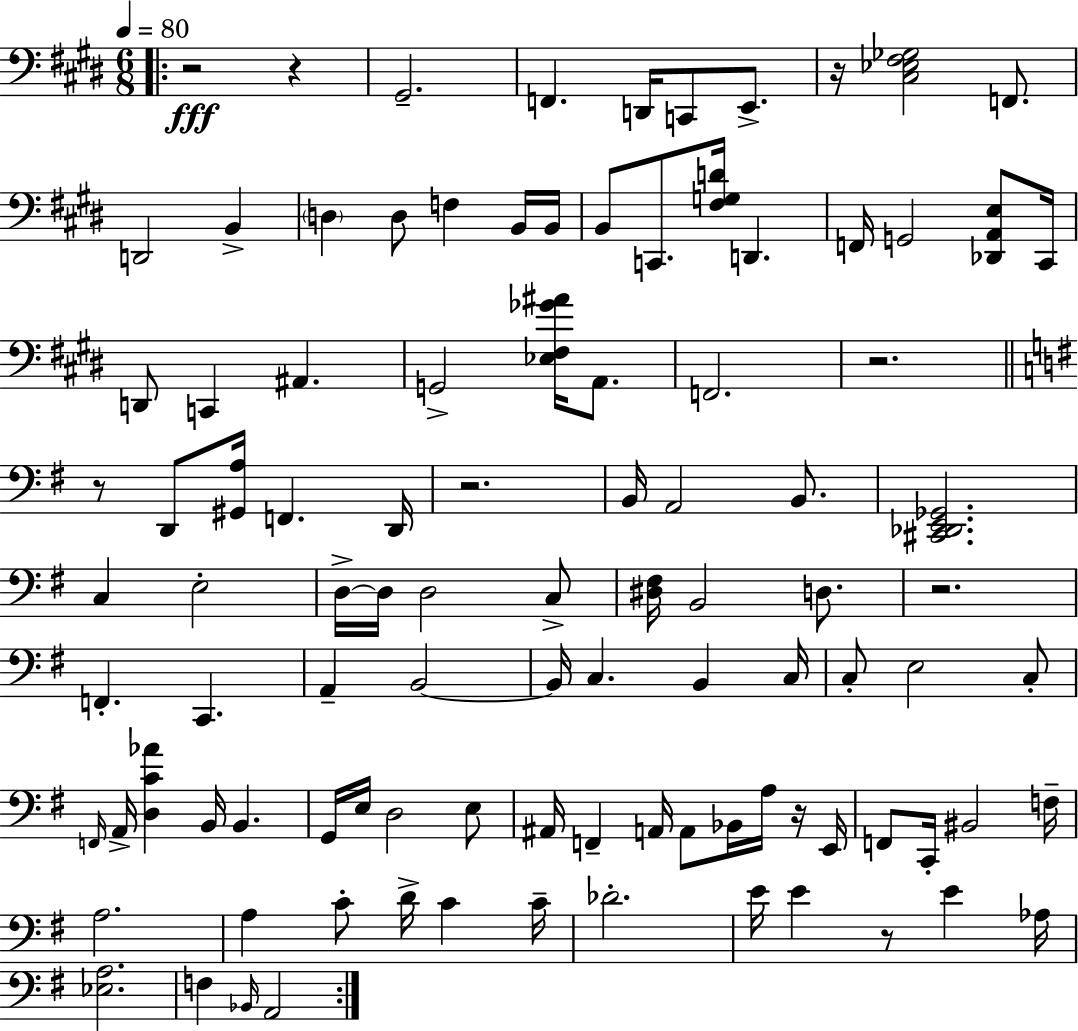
X:1
T:
M:6/8
L:1/8
Q:1/4=80
K:E clef=bass
|: !fff!z4 z2 | !tenuto!G,,6 | =F,,3 =D,,/2 =C,, !accent!E,,3/2 | z/2 [C,_E,F,_G,]4 =F,,3/2 |
=D,,4 !accent!B,,2 | =D,2 =D, =F,2 B,,/2 B,,/2 | B,, =C,,3/2 [F,=G,=D]/2 =D,,3 | =F,,/2 =G,,4 [_D,,A,,E,] C,,/2 |
=D,, =C,,2 ^A,,3 | !accent!=G,,4 [_E,F,_G^A]/2 =A,,3/2 | =F,,6 | z6 ||
K:G clef=bass
z D,, [^G,,A,]/2 =F,,3 D,,/2 | z6 | B,,/2 A,,4 B,,3/2 | [^C,,_D,,E,,_G,,]6 |
C,2 .E,4 | !accent!D,/2- D,/2 D,4 !accent!C, | [^D,F,]/2 B,,4 =D,3/2 | z6 |
.=F,,3 C,,3 | !tenuto!A,,2 B,,4- | B,,/2 C,3 B,,2 C,/2 | .C, E,4 .C, |
{=F,,/2} !accent!A,,/2 [D,C_A]2 B,,/2 B,,3 | G,,/2 E,/2 D,4 E, | ^A,,/2 !tenuto!=F,,2 =A,,/2 =A,, _B,,/2 =A,/2 z/2 E,,/2 | =F,, .C,,/2 ^B,,4 !tenuto!=F,/2 |
A,6 | A,2 .C !accent!D/2 C2 !tenuto!C/2 | ._D6 | E/2 E2 z E2 _A,/2 |
[_E,A,]6 | =F,2 {_B,,/2} A,,4 :|